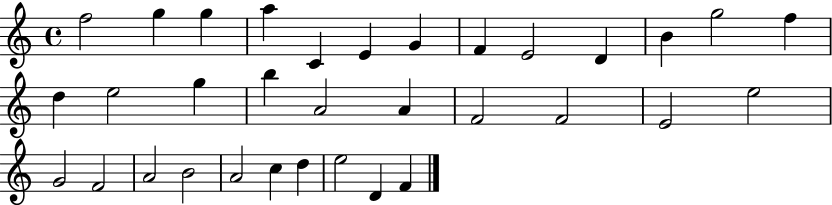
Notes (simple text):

F5/h G5/q G5/q A5/q C4/q E4/q G4/q F4/q E4/h D4/q B4/q G5/h F5/q D5/q E5/h G5/q B5/q A4/h A4/q F4/h F4/h E4/h E5/h G4/h F4/h A4/h B4/h A4/h C5/q D5/q E5/h D4/q F4/q